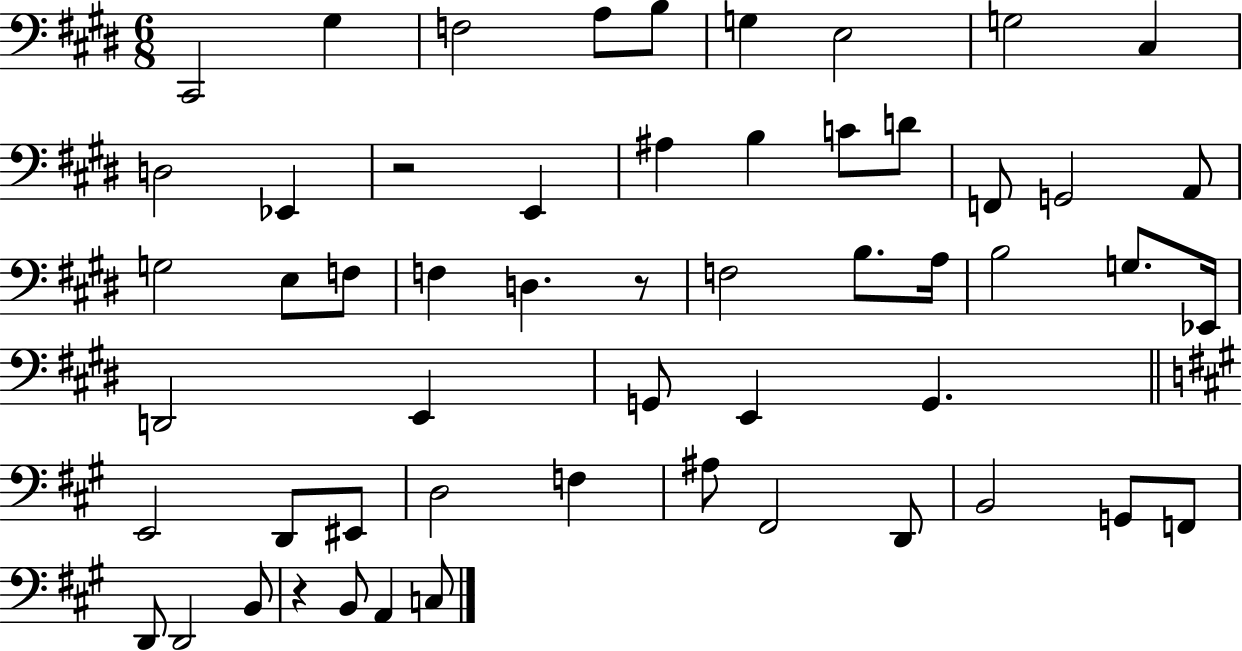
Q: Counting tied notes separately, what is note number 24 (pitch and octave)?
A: D3